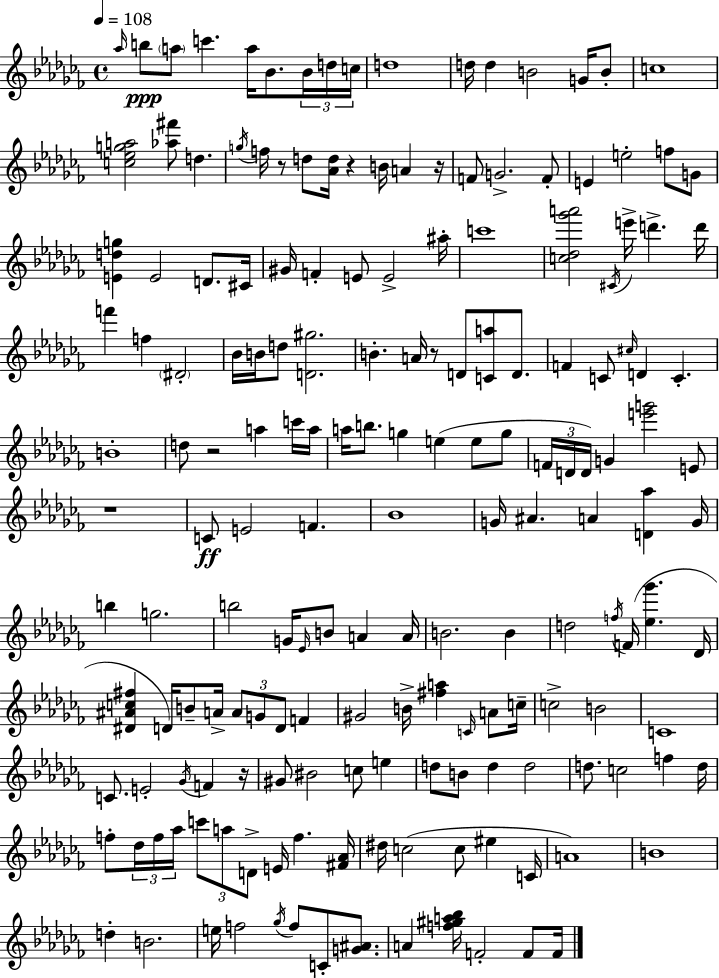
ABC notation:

X:1
T:
M:C
L:1/8
Q:1/4=108
K:Abm
{a/2} !ppp!=b =a =c'3 =a/2 _B3/2 (3_B/2 =d/2 =c/2 | =d8 | =d/2 =d2 =B4 =G/2 .=B | =c8 |
[=ce=g=a]4 [_a^f'] =d3 | {/=g/2} =f/2 z =d [A=d]/2 z2 =B/2 =A2 z/2 | =F !accent!=G6 .=F | =E2 .=e4 =f =G |
[=E=d=g]2 =E4 =D3/2 ^C/2 | ^G/2 .=F2 =E !accent!=E4 .^a/2 | =c'8 | [=cdg'=a']4 {/^C/2} !accent!=e'/2 !accent!=d'3 =d'/2 |
=f'2 =f2 .^D4 | B/2 =B/2 =d [=D^g]6 | .=B3 =A/2 z =D [=C=a] =D3/2 | =F2 =C {^c/2} =D2 .=C3 |
.=B8 | =d z4 =a2 =c'/2 =a/2 | =a/2 =b3/2 =g2 (=e2 =e =g | (3=F/2 =D/2 =D/2) =G2 [=e'=g']4 =E |
z8 | !ff!=C =E4 =F3 | B8 | =G/2 ^A3 =A2 [=D_a]2 =G/2 |
=b2 =g6 | =b4 =G/2 {E/2} =B =A2 =A/2 | =B6 =B2 | =d4 {/=f/2} (=F/2 [eg']3 _D/2 |
[^D^A=c^f]2 =D/2) !tenuto!=B !accent!=A/2 (3=A =G =D =F2 | ^G4 !accent!=B/2 [^f=a]2 {=C/2} =A !tenuto!=c/2 | !accent!=c4 =B4 | =C8 |
=C3/2 .=E4 {/G/2} =F2 z/2 | ^G ^B4 =c =e2 | =d =B =d2 =d4 | =d3/2 =c4 =f2 =d/2 |
.=f (3d/2 =f/2 a/2 (3=c' =a !accent!=D =E/2 =f3 [^F_A]/2 | ^d/2 (=c4 =c ^e2 =C/2 | =A8) | =B8 |
.=d2 =B6 | =e/2 =f4 {/g/2} =f .=C [=G^A]3/2 | =A2 [=f^g=ab]/2 .=F4 =F =F/2 |]